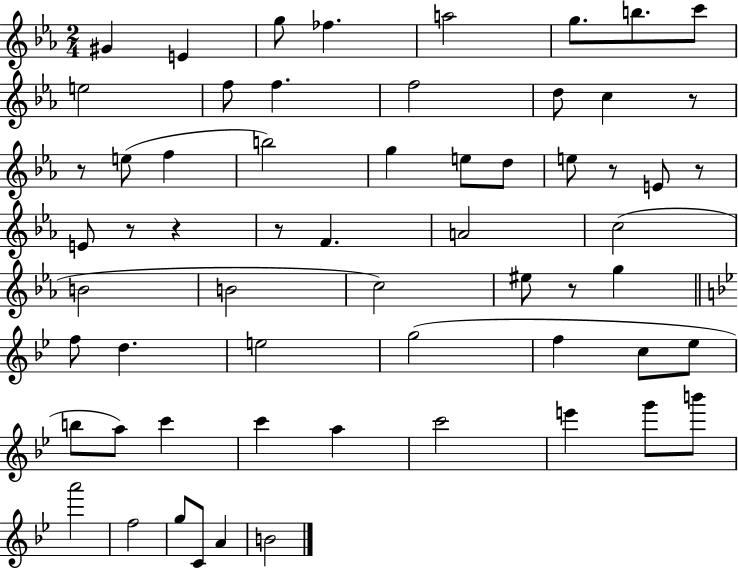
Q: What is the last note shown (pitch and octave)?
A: B4